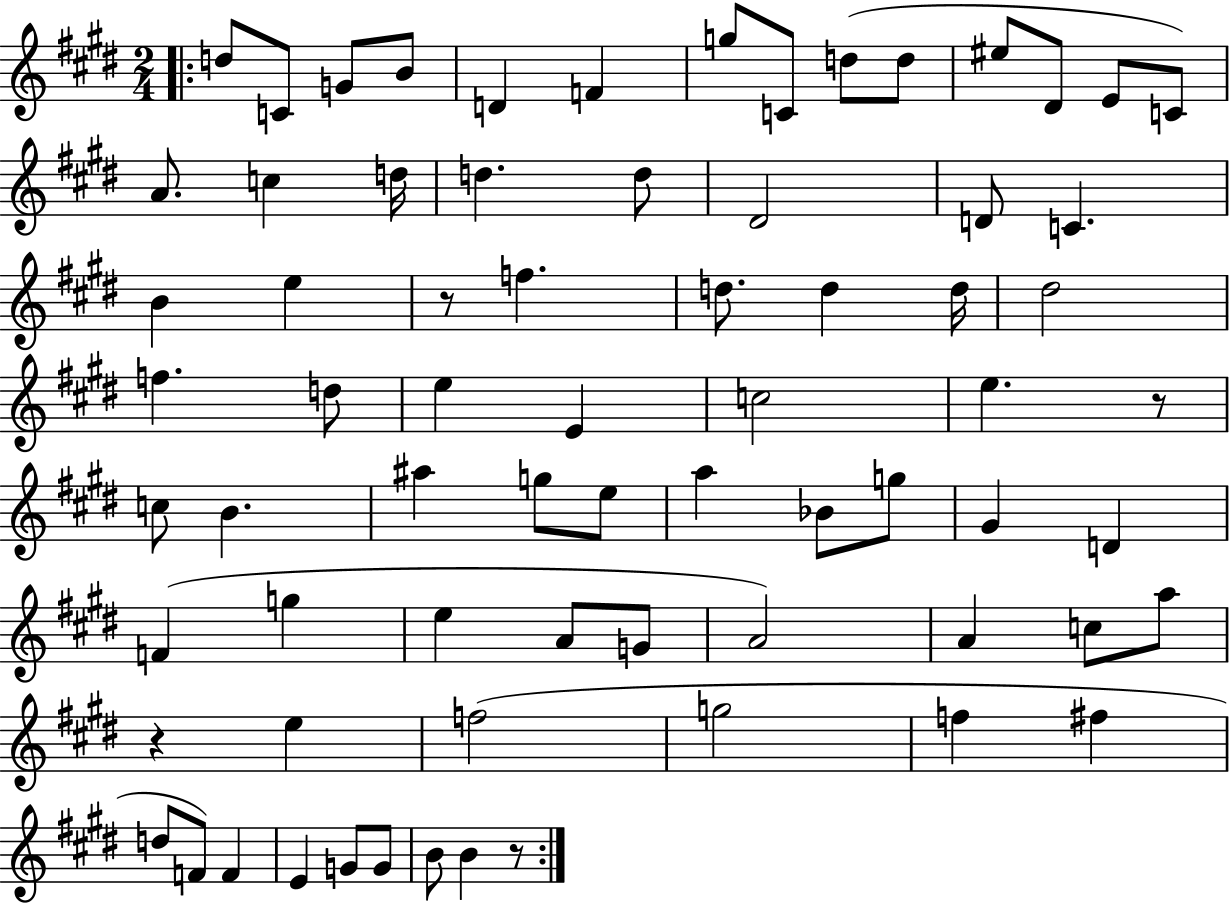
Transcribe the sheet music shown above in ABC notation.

X:1
T:
M:2/4
L:1/8
K:E
|: =d =C =G B | =D2 =F2 | =g =C (=d =d | ^e D =E =C) |
A3/2 =c2 =d/2 | =d3 =d | D4 | =D =C3 |
B2 e2 | z =f3 | =d3/2 =d2 =d/2 | d4 |
=f3 =d | e2 E2 | =c4 | e3 z |
=c B3 | ^a2 =g e | a2 _B =g | G2 =D2 |
(=F2 =g2 | e2 A =G | A4) | A2 =c a |
z2 e2 | (=f4 | =g4 | =f2 ^f2 |
=d =F) =F2 | E2 =G =G | B B2 z :|